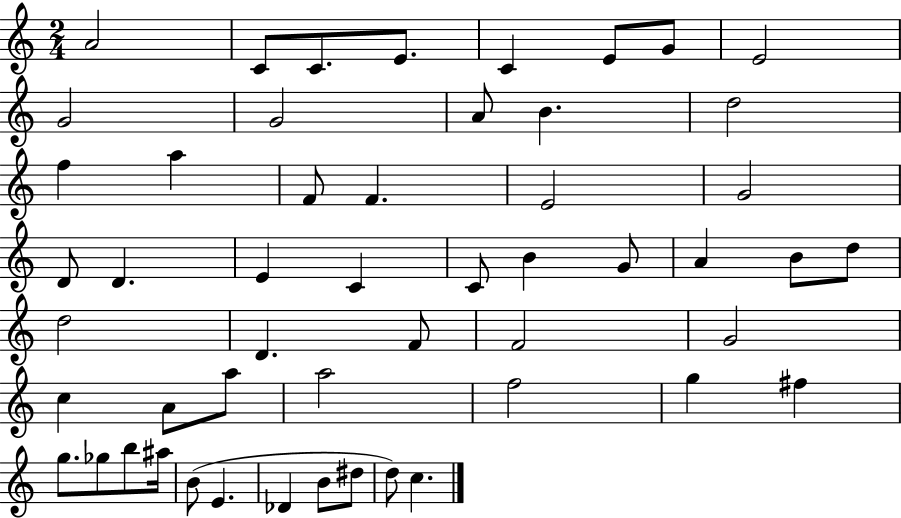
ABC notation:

X:1
T:
M:2/4
L:1/8
K:C
A4 | C C3/2 E3/2 | C2 E G | E4 |
G4 | G4 | A B3 | d4 |
f2 a2 | F F3 | E4 | G4 |
D D3 | E2 C2 | C B2 G | A2 B d |
d4 | D3 F | F4 | G4 |
c2 A a | a4 | f4 | g2 ^f2 |
g3/2 _g b ^a/2 | (B E3 | _D2 B ^d | d) c3 |]